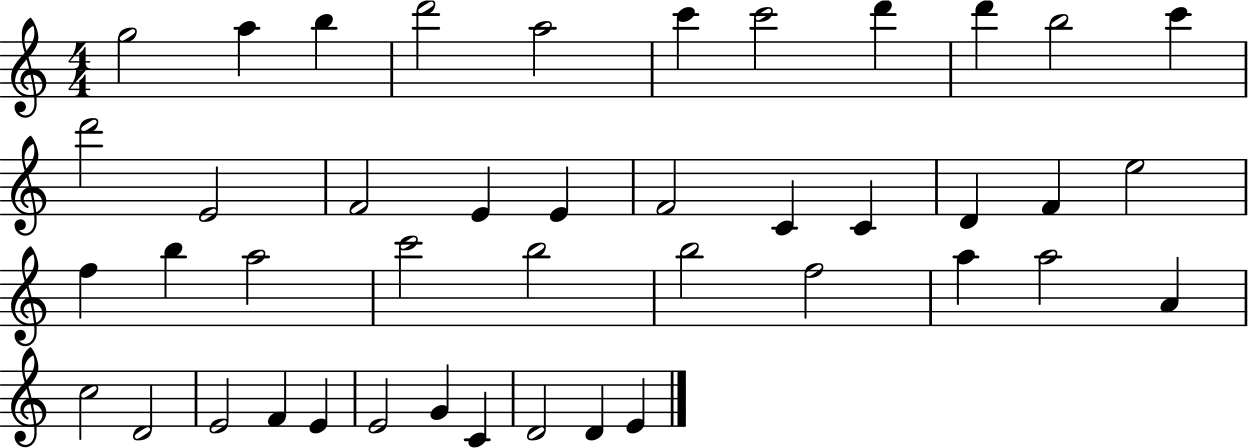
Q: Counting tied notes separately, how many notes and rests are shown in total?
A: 43